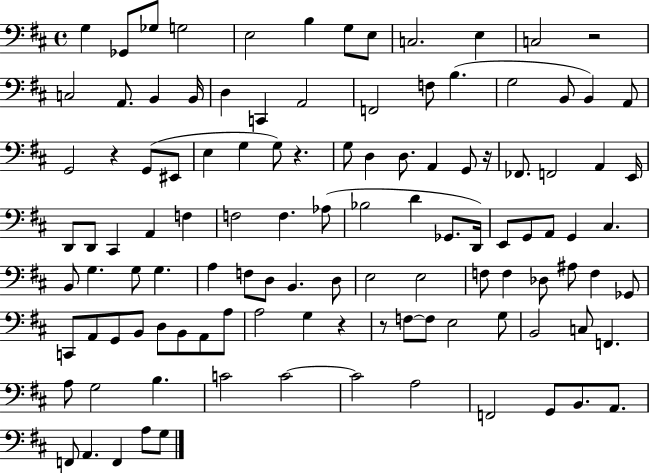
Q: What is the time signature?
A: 4/4